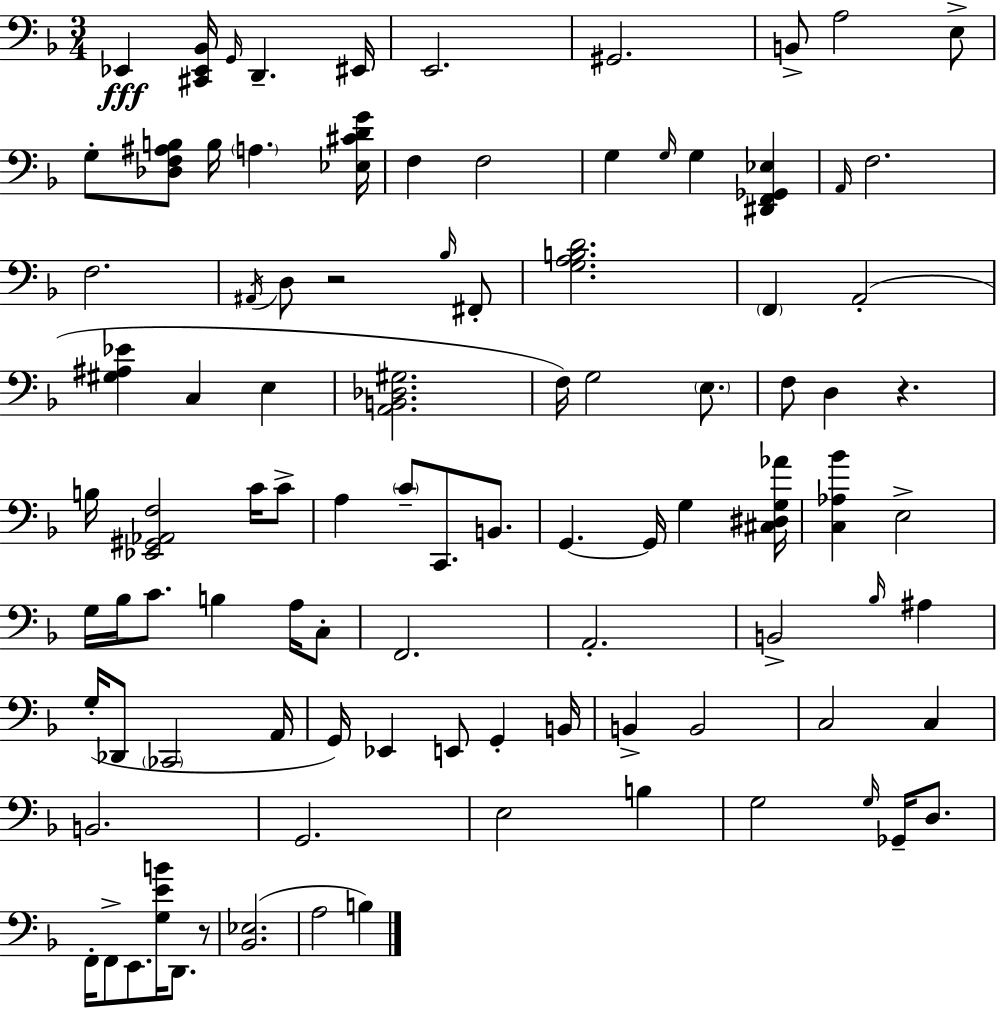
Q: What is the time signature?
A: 3/4